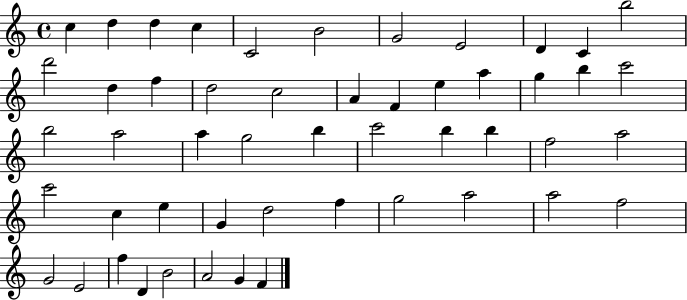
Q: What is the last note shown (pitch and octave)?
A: F4